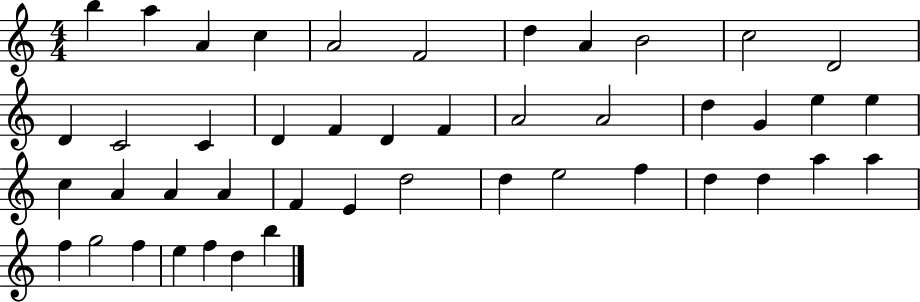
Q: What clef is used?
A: treble